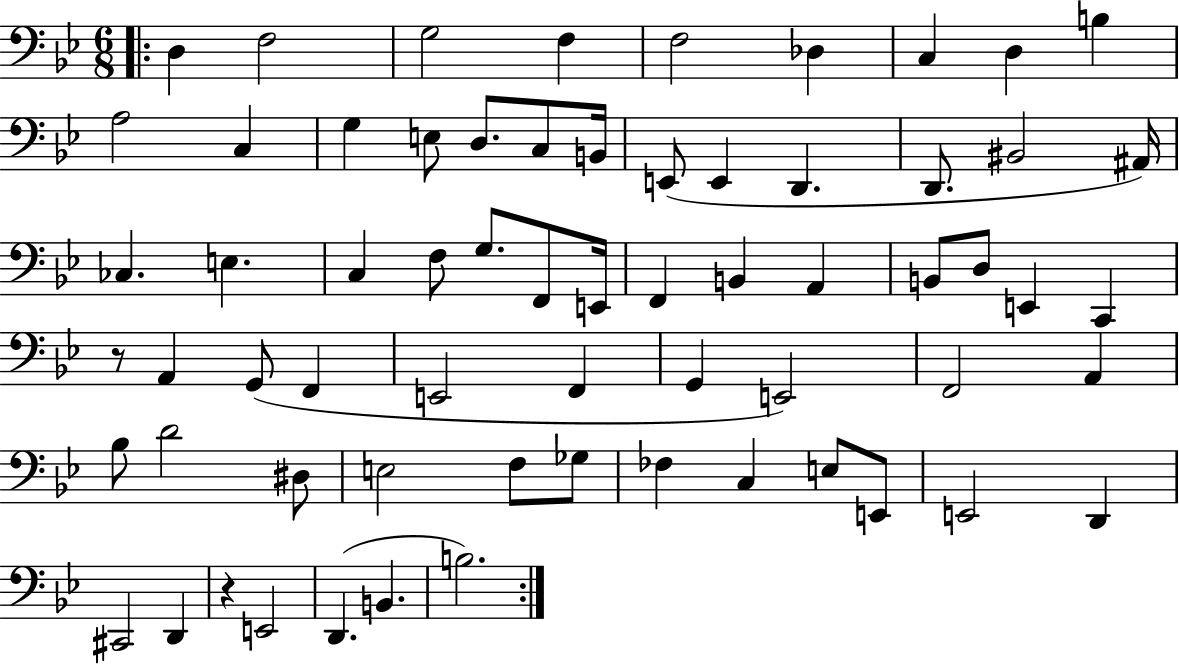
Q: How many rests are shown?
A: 2